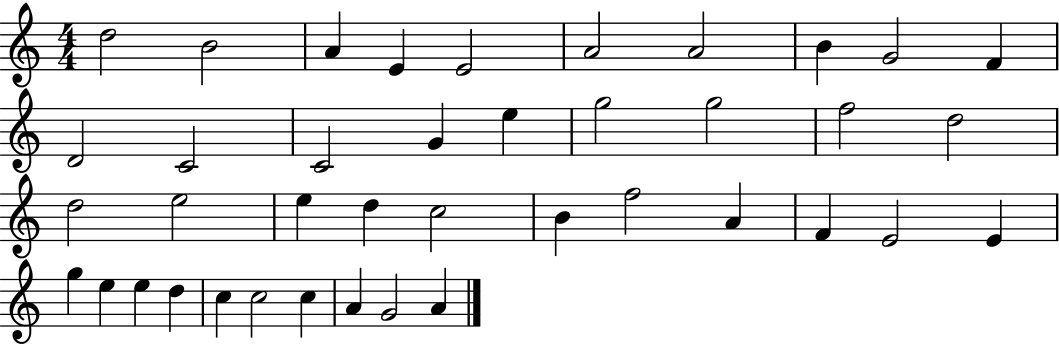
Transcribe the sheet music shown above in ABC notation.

X:1
T:
M:4/4
L:1/8
K:C
d4 B4 | A2 E2 E4 | A4 A4 | B2 G4 F2 |
D4 C4 | C4 G2 e2 | g4 g4 | f4 d4 |
d4 e4 | e2 d2 c4 | B2 f4 A2 | F2 E4 E2 |
g2 e2 e2 d2 | c2 c4 c2 | A2 G4 A2 |]